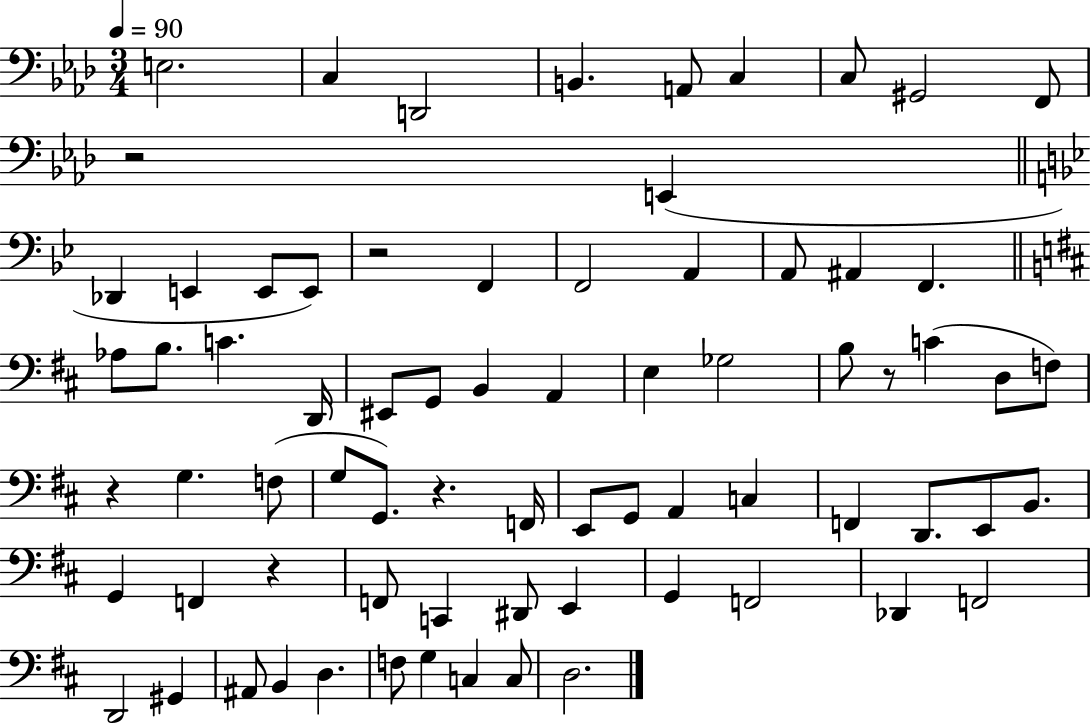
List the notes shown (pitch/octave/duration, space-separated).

E3/h. C3/q D2/h B2/q. A2/e C3/q C3/e G#2/h F2/e R/h E2/q Db2/q E2/q E2/e E2/e R/h F2/q F2/h A2/q A2/e A#2/q F2/q. Ab3/e B3/e. C4/q. D2/s E#2/e G2/e B2/q A2/q E3/q Gb3/h B3/e R/e C4/q D3/e F3/e R/q G3/q. F3/e G3/e G2/e. R/q. F2/s E2/e G2/e A2/q C3/q F2/q D2/e. E2/e B2/e. G2/q F2/q R/q F2/e C2/q D#2/e E2/q G2/q F2/h Db2/q F2/h D2/h G#2/q A#2/e B2/q D3/q. F3/e G3/q C3/q C3/e D3/h.